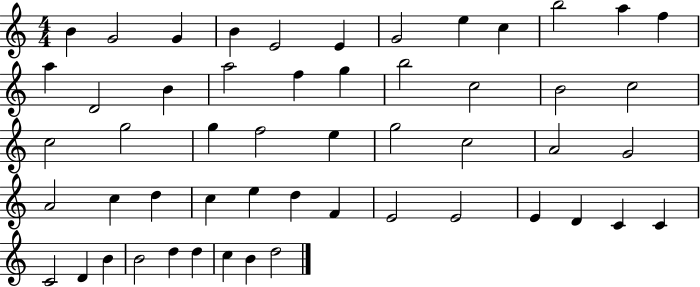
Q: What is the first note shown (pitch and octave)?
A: B4